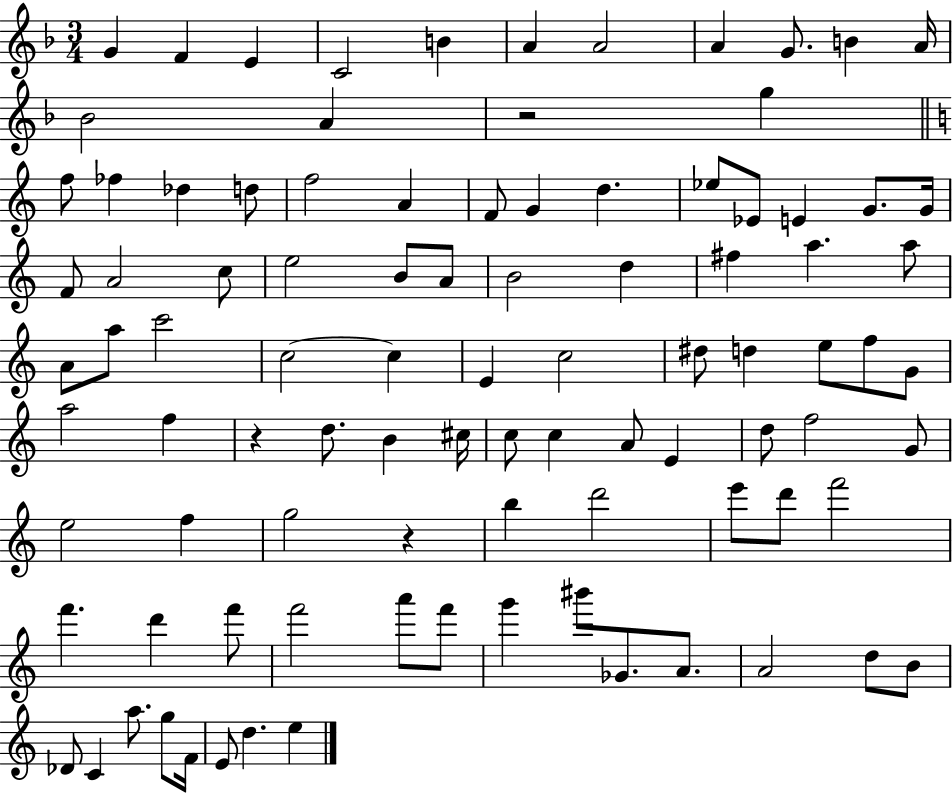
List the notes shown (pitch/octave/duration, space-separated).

G4/q F4/q E4/q C4/h B4/q A4/q A4/h A4/q G4/e. B4/q A4/s Bb4/h A4/q R/h G5/q F5/e Fb5/q Db5/q D5/e F5/h A4/q F4/e G4/q D5/q. Eb5/e Eb4/e E4/q G4/e. G4/s F4/e A4/h C5/e E5/h B4/e A4/e B4/h D5/q F#5/q A5/q. A5/e A4/e A5/e C6/h C5/h C5/q E4/q C5/h D#5/e D5/q E5/e F5/e G4/e A5/h F5/q R/q D5/e. B4/q C#5/s C5/e C5/q A4/e E4/q D5/e F5/h G4/e E5/h F5/q G5/h R/q B5/q D6/h E6/e D6/e F6/h F6/q. D6/q F6/e F6/h A6/e F6/e G6/q B#6/e Gb4/e. A4/e. A4/h D5/e B4/e Db4/e C4/q A5/e. G5/e F4/s E4/e D5/q. E5/q